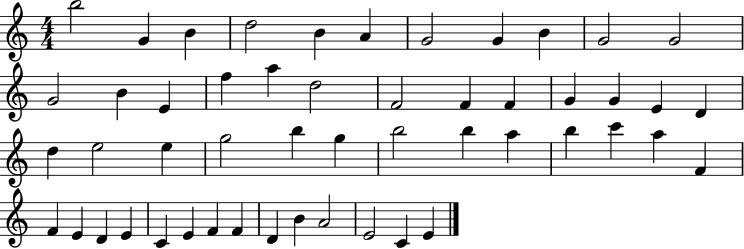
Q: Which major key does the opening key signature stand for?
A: C major